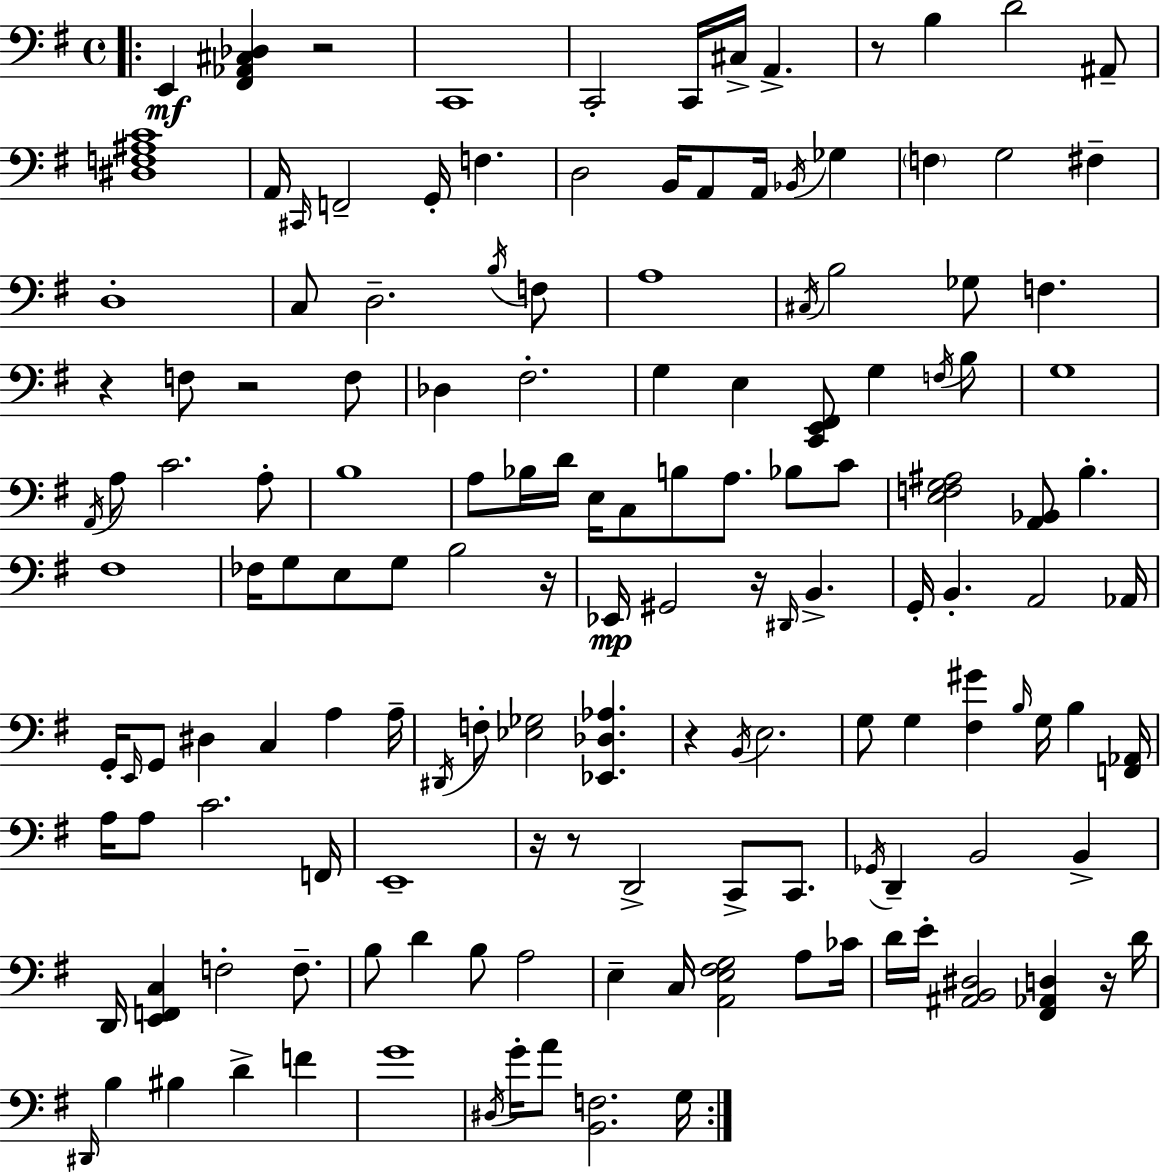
X:1
T:
M:C
L:1/8
K:G clef=bass
|: !mf!E,,2 [F,,_A,,^C,_D,]2 z4 | C,,8 | .C,,4 C,,/2 !accent!^C,/2 !accent!A,,3 | z B,2 D4 !tenuto!^A,, |
[^D,=F,^A,C]8 | A,,/2 {^C,,/2} !tenuto!=F,,4 .G,,/2 =F,3 | D,4 B,,/2 A,, A,,/2 {/_B,,/2} _G,2 | =F,2 G,4 !tenuto!^F,2 |
.D,8 | C, !tenuto!D,6 {/B,/2} =F, | A,8 | {/^C,/2} B,4 _G, =F,3 |
z2 =F, z4 =F, | _D,2 .F,6 | G,2 E,2 [C,,E,,F,,] G,2 {/=F,/2} B, | G,8 |
{/A,,/2} A, C6 .A, | B,8 | A, _B,/2 D/2 E,/2 C, =B, A,3/2 _B, C | [E,=F,G,^A,]4 [=A,,_B,,] .=B,3 |
F,8 | _F,/2 G, E, G, B,4 z/2 | !mp!_E,,/2 ^G,,4 z/2 {^D,,/2} !accent!B,,3 | .G,,/2 .B,,3 A,,4 _A,,/2 |
.G,,/2 {E,,/2} G,, ^D,2 C,2 A,2 !tenuto!A,/2 | {/^D,,/2} .=F, [_E,_G,]4 [_E,,_D,_A,]3 | z2 {/B,,/2} E,6 | G, G,2 [F,^G]2 {B,/2} =G,/2 B,2 [=F,,_A,,]/2 |
A,/2 A, C6 =F,,/2 | !tenuto!E,,8 | z/2 z !accent!D,,4 !accent!C,, C,,3/2 | {/_G,,/2} !tenuto!D,,2 B,,4 !accent!B,,2 |
D,,/2 [E,,=F,,C,]2 .=F,4 !tenuto!=F,3/2 | B, D2 B, A,4 | !tenuto!E,2 C,/2 [A,,E,F,G,]4 A, _C/2 | D/2 .E/2 [^A,,B,,^D,]4 [F,,_A,,=D,]2 z/2 =D/2 |
{^D,,/2} B,2 ^B,2 !accent!=D2 =F2 | G8 | {/^D,/2} .G/2 A [B,,=F,]6 G,/2 :|